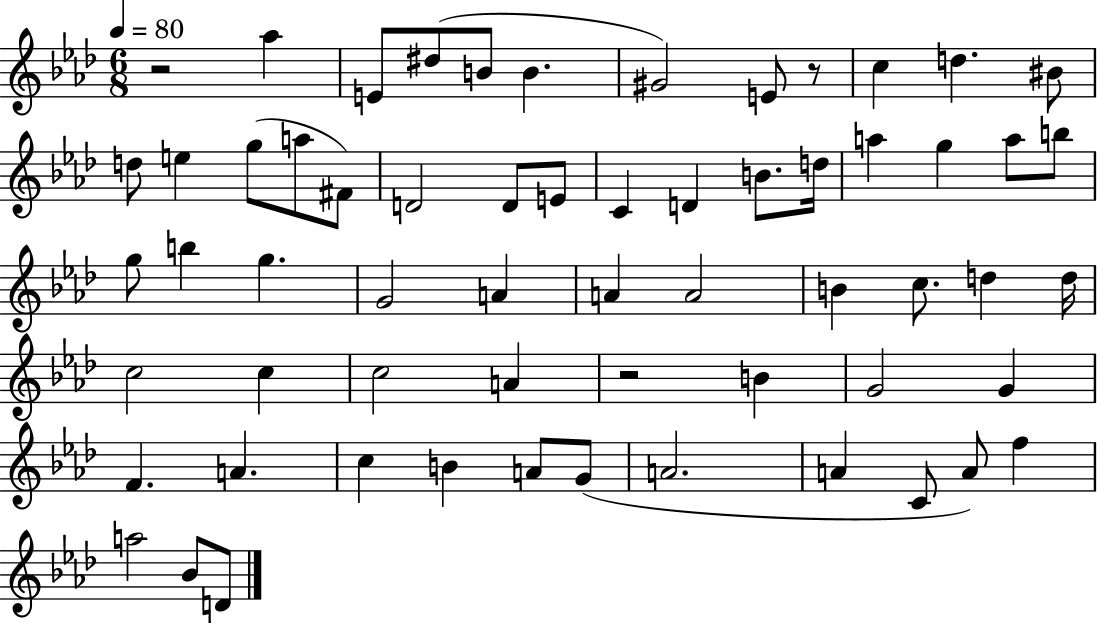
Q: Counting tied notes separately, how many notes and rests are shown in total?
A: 61